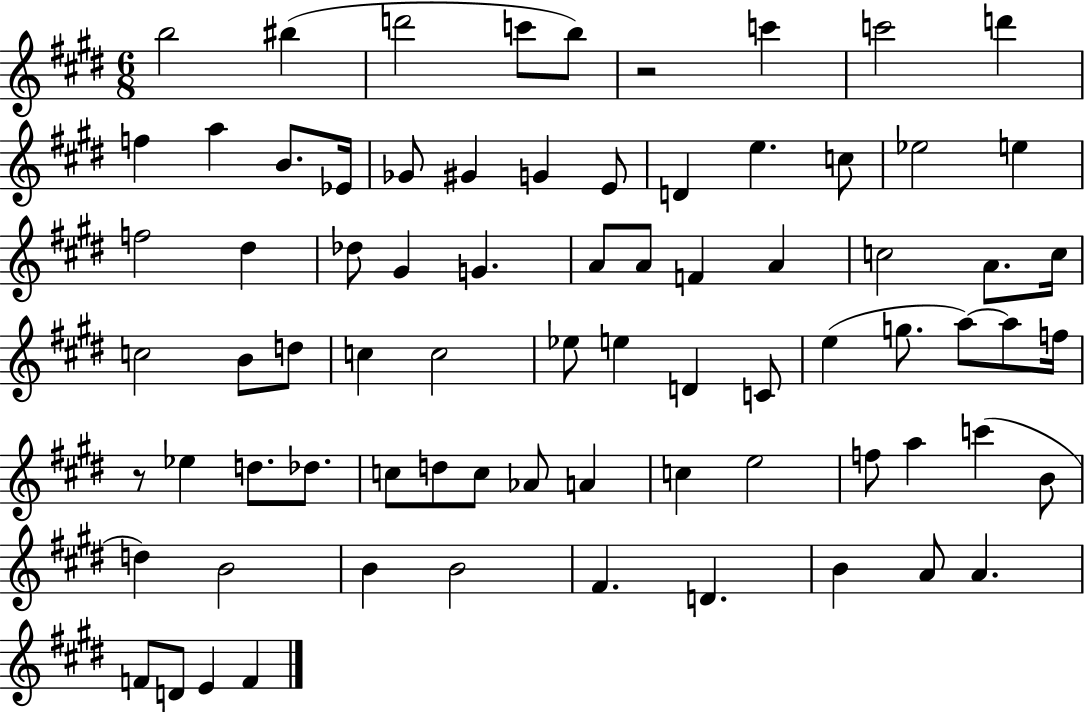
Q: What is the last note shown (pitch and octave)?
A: F4